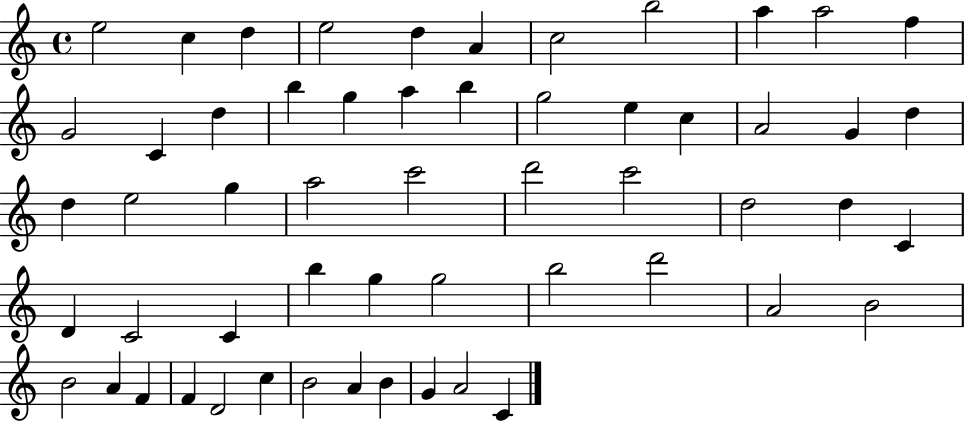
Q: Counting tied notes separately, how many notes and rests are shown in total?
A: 56